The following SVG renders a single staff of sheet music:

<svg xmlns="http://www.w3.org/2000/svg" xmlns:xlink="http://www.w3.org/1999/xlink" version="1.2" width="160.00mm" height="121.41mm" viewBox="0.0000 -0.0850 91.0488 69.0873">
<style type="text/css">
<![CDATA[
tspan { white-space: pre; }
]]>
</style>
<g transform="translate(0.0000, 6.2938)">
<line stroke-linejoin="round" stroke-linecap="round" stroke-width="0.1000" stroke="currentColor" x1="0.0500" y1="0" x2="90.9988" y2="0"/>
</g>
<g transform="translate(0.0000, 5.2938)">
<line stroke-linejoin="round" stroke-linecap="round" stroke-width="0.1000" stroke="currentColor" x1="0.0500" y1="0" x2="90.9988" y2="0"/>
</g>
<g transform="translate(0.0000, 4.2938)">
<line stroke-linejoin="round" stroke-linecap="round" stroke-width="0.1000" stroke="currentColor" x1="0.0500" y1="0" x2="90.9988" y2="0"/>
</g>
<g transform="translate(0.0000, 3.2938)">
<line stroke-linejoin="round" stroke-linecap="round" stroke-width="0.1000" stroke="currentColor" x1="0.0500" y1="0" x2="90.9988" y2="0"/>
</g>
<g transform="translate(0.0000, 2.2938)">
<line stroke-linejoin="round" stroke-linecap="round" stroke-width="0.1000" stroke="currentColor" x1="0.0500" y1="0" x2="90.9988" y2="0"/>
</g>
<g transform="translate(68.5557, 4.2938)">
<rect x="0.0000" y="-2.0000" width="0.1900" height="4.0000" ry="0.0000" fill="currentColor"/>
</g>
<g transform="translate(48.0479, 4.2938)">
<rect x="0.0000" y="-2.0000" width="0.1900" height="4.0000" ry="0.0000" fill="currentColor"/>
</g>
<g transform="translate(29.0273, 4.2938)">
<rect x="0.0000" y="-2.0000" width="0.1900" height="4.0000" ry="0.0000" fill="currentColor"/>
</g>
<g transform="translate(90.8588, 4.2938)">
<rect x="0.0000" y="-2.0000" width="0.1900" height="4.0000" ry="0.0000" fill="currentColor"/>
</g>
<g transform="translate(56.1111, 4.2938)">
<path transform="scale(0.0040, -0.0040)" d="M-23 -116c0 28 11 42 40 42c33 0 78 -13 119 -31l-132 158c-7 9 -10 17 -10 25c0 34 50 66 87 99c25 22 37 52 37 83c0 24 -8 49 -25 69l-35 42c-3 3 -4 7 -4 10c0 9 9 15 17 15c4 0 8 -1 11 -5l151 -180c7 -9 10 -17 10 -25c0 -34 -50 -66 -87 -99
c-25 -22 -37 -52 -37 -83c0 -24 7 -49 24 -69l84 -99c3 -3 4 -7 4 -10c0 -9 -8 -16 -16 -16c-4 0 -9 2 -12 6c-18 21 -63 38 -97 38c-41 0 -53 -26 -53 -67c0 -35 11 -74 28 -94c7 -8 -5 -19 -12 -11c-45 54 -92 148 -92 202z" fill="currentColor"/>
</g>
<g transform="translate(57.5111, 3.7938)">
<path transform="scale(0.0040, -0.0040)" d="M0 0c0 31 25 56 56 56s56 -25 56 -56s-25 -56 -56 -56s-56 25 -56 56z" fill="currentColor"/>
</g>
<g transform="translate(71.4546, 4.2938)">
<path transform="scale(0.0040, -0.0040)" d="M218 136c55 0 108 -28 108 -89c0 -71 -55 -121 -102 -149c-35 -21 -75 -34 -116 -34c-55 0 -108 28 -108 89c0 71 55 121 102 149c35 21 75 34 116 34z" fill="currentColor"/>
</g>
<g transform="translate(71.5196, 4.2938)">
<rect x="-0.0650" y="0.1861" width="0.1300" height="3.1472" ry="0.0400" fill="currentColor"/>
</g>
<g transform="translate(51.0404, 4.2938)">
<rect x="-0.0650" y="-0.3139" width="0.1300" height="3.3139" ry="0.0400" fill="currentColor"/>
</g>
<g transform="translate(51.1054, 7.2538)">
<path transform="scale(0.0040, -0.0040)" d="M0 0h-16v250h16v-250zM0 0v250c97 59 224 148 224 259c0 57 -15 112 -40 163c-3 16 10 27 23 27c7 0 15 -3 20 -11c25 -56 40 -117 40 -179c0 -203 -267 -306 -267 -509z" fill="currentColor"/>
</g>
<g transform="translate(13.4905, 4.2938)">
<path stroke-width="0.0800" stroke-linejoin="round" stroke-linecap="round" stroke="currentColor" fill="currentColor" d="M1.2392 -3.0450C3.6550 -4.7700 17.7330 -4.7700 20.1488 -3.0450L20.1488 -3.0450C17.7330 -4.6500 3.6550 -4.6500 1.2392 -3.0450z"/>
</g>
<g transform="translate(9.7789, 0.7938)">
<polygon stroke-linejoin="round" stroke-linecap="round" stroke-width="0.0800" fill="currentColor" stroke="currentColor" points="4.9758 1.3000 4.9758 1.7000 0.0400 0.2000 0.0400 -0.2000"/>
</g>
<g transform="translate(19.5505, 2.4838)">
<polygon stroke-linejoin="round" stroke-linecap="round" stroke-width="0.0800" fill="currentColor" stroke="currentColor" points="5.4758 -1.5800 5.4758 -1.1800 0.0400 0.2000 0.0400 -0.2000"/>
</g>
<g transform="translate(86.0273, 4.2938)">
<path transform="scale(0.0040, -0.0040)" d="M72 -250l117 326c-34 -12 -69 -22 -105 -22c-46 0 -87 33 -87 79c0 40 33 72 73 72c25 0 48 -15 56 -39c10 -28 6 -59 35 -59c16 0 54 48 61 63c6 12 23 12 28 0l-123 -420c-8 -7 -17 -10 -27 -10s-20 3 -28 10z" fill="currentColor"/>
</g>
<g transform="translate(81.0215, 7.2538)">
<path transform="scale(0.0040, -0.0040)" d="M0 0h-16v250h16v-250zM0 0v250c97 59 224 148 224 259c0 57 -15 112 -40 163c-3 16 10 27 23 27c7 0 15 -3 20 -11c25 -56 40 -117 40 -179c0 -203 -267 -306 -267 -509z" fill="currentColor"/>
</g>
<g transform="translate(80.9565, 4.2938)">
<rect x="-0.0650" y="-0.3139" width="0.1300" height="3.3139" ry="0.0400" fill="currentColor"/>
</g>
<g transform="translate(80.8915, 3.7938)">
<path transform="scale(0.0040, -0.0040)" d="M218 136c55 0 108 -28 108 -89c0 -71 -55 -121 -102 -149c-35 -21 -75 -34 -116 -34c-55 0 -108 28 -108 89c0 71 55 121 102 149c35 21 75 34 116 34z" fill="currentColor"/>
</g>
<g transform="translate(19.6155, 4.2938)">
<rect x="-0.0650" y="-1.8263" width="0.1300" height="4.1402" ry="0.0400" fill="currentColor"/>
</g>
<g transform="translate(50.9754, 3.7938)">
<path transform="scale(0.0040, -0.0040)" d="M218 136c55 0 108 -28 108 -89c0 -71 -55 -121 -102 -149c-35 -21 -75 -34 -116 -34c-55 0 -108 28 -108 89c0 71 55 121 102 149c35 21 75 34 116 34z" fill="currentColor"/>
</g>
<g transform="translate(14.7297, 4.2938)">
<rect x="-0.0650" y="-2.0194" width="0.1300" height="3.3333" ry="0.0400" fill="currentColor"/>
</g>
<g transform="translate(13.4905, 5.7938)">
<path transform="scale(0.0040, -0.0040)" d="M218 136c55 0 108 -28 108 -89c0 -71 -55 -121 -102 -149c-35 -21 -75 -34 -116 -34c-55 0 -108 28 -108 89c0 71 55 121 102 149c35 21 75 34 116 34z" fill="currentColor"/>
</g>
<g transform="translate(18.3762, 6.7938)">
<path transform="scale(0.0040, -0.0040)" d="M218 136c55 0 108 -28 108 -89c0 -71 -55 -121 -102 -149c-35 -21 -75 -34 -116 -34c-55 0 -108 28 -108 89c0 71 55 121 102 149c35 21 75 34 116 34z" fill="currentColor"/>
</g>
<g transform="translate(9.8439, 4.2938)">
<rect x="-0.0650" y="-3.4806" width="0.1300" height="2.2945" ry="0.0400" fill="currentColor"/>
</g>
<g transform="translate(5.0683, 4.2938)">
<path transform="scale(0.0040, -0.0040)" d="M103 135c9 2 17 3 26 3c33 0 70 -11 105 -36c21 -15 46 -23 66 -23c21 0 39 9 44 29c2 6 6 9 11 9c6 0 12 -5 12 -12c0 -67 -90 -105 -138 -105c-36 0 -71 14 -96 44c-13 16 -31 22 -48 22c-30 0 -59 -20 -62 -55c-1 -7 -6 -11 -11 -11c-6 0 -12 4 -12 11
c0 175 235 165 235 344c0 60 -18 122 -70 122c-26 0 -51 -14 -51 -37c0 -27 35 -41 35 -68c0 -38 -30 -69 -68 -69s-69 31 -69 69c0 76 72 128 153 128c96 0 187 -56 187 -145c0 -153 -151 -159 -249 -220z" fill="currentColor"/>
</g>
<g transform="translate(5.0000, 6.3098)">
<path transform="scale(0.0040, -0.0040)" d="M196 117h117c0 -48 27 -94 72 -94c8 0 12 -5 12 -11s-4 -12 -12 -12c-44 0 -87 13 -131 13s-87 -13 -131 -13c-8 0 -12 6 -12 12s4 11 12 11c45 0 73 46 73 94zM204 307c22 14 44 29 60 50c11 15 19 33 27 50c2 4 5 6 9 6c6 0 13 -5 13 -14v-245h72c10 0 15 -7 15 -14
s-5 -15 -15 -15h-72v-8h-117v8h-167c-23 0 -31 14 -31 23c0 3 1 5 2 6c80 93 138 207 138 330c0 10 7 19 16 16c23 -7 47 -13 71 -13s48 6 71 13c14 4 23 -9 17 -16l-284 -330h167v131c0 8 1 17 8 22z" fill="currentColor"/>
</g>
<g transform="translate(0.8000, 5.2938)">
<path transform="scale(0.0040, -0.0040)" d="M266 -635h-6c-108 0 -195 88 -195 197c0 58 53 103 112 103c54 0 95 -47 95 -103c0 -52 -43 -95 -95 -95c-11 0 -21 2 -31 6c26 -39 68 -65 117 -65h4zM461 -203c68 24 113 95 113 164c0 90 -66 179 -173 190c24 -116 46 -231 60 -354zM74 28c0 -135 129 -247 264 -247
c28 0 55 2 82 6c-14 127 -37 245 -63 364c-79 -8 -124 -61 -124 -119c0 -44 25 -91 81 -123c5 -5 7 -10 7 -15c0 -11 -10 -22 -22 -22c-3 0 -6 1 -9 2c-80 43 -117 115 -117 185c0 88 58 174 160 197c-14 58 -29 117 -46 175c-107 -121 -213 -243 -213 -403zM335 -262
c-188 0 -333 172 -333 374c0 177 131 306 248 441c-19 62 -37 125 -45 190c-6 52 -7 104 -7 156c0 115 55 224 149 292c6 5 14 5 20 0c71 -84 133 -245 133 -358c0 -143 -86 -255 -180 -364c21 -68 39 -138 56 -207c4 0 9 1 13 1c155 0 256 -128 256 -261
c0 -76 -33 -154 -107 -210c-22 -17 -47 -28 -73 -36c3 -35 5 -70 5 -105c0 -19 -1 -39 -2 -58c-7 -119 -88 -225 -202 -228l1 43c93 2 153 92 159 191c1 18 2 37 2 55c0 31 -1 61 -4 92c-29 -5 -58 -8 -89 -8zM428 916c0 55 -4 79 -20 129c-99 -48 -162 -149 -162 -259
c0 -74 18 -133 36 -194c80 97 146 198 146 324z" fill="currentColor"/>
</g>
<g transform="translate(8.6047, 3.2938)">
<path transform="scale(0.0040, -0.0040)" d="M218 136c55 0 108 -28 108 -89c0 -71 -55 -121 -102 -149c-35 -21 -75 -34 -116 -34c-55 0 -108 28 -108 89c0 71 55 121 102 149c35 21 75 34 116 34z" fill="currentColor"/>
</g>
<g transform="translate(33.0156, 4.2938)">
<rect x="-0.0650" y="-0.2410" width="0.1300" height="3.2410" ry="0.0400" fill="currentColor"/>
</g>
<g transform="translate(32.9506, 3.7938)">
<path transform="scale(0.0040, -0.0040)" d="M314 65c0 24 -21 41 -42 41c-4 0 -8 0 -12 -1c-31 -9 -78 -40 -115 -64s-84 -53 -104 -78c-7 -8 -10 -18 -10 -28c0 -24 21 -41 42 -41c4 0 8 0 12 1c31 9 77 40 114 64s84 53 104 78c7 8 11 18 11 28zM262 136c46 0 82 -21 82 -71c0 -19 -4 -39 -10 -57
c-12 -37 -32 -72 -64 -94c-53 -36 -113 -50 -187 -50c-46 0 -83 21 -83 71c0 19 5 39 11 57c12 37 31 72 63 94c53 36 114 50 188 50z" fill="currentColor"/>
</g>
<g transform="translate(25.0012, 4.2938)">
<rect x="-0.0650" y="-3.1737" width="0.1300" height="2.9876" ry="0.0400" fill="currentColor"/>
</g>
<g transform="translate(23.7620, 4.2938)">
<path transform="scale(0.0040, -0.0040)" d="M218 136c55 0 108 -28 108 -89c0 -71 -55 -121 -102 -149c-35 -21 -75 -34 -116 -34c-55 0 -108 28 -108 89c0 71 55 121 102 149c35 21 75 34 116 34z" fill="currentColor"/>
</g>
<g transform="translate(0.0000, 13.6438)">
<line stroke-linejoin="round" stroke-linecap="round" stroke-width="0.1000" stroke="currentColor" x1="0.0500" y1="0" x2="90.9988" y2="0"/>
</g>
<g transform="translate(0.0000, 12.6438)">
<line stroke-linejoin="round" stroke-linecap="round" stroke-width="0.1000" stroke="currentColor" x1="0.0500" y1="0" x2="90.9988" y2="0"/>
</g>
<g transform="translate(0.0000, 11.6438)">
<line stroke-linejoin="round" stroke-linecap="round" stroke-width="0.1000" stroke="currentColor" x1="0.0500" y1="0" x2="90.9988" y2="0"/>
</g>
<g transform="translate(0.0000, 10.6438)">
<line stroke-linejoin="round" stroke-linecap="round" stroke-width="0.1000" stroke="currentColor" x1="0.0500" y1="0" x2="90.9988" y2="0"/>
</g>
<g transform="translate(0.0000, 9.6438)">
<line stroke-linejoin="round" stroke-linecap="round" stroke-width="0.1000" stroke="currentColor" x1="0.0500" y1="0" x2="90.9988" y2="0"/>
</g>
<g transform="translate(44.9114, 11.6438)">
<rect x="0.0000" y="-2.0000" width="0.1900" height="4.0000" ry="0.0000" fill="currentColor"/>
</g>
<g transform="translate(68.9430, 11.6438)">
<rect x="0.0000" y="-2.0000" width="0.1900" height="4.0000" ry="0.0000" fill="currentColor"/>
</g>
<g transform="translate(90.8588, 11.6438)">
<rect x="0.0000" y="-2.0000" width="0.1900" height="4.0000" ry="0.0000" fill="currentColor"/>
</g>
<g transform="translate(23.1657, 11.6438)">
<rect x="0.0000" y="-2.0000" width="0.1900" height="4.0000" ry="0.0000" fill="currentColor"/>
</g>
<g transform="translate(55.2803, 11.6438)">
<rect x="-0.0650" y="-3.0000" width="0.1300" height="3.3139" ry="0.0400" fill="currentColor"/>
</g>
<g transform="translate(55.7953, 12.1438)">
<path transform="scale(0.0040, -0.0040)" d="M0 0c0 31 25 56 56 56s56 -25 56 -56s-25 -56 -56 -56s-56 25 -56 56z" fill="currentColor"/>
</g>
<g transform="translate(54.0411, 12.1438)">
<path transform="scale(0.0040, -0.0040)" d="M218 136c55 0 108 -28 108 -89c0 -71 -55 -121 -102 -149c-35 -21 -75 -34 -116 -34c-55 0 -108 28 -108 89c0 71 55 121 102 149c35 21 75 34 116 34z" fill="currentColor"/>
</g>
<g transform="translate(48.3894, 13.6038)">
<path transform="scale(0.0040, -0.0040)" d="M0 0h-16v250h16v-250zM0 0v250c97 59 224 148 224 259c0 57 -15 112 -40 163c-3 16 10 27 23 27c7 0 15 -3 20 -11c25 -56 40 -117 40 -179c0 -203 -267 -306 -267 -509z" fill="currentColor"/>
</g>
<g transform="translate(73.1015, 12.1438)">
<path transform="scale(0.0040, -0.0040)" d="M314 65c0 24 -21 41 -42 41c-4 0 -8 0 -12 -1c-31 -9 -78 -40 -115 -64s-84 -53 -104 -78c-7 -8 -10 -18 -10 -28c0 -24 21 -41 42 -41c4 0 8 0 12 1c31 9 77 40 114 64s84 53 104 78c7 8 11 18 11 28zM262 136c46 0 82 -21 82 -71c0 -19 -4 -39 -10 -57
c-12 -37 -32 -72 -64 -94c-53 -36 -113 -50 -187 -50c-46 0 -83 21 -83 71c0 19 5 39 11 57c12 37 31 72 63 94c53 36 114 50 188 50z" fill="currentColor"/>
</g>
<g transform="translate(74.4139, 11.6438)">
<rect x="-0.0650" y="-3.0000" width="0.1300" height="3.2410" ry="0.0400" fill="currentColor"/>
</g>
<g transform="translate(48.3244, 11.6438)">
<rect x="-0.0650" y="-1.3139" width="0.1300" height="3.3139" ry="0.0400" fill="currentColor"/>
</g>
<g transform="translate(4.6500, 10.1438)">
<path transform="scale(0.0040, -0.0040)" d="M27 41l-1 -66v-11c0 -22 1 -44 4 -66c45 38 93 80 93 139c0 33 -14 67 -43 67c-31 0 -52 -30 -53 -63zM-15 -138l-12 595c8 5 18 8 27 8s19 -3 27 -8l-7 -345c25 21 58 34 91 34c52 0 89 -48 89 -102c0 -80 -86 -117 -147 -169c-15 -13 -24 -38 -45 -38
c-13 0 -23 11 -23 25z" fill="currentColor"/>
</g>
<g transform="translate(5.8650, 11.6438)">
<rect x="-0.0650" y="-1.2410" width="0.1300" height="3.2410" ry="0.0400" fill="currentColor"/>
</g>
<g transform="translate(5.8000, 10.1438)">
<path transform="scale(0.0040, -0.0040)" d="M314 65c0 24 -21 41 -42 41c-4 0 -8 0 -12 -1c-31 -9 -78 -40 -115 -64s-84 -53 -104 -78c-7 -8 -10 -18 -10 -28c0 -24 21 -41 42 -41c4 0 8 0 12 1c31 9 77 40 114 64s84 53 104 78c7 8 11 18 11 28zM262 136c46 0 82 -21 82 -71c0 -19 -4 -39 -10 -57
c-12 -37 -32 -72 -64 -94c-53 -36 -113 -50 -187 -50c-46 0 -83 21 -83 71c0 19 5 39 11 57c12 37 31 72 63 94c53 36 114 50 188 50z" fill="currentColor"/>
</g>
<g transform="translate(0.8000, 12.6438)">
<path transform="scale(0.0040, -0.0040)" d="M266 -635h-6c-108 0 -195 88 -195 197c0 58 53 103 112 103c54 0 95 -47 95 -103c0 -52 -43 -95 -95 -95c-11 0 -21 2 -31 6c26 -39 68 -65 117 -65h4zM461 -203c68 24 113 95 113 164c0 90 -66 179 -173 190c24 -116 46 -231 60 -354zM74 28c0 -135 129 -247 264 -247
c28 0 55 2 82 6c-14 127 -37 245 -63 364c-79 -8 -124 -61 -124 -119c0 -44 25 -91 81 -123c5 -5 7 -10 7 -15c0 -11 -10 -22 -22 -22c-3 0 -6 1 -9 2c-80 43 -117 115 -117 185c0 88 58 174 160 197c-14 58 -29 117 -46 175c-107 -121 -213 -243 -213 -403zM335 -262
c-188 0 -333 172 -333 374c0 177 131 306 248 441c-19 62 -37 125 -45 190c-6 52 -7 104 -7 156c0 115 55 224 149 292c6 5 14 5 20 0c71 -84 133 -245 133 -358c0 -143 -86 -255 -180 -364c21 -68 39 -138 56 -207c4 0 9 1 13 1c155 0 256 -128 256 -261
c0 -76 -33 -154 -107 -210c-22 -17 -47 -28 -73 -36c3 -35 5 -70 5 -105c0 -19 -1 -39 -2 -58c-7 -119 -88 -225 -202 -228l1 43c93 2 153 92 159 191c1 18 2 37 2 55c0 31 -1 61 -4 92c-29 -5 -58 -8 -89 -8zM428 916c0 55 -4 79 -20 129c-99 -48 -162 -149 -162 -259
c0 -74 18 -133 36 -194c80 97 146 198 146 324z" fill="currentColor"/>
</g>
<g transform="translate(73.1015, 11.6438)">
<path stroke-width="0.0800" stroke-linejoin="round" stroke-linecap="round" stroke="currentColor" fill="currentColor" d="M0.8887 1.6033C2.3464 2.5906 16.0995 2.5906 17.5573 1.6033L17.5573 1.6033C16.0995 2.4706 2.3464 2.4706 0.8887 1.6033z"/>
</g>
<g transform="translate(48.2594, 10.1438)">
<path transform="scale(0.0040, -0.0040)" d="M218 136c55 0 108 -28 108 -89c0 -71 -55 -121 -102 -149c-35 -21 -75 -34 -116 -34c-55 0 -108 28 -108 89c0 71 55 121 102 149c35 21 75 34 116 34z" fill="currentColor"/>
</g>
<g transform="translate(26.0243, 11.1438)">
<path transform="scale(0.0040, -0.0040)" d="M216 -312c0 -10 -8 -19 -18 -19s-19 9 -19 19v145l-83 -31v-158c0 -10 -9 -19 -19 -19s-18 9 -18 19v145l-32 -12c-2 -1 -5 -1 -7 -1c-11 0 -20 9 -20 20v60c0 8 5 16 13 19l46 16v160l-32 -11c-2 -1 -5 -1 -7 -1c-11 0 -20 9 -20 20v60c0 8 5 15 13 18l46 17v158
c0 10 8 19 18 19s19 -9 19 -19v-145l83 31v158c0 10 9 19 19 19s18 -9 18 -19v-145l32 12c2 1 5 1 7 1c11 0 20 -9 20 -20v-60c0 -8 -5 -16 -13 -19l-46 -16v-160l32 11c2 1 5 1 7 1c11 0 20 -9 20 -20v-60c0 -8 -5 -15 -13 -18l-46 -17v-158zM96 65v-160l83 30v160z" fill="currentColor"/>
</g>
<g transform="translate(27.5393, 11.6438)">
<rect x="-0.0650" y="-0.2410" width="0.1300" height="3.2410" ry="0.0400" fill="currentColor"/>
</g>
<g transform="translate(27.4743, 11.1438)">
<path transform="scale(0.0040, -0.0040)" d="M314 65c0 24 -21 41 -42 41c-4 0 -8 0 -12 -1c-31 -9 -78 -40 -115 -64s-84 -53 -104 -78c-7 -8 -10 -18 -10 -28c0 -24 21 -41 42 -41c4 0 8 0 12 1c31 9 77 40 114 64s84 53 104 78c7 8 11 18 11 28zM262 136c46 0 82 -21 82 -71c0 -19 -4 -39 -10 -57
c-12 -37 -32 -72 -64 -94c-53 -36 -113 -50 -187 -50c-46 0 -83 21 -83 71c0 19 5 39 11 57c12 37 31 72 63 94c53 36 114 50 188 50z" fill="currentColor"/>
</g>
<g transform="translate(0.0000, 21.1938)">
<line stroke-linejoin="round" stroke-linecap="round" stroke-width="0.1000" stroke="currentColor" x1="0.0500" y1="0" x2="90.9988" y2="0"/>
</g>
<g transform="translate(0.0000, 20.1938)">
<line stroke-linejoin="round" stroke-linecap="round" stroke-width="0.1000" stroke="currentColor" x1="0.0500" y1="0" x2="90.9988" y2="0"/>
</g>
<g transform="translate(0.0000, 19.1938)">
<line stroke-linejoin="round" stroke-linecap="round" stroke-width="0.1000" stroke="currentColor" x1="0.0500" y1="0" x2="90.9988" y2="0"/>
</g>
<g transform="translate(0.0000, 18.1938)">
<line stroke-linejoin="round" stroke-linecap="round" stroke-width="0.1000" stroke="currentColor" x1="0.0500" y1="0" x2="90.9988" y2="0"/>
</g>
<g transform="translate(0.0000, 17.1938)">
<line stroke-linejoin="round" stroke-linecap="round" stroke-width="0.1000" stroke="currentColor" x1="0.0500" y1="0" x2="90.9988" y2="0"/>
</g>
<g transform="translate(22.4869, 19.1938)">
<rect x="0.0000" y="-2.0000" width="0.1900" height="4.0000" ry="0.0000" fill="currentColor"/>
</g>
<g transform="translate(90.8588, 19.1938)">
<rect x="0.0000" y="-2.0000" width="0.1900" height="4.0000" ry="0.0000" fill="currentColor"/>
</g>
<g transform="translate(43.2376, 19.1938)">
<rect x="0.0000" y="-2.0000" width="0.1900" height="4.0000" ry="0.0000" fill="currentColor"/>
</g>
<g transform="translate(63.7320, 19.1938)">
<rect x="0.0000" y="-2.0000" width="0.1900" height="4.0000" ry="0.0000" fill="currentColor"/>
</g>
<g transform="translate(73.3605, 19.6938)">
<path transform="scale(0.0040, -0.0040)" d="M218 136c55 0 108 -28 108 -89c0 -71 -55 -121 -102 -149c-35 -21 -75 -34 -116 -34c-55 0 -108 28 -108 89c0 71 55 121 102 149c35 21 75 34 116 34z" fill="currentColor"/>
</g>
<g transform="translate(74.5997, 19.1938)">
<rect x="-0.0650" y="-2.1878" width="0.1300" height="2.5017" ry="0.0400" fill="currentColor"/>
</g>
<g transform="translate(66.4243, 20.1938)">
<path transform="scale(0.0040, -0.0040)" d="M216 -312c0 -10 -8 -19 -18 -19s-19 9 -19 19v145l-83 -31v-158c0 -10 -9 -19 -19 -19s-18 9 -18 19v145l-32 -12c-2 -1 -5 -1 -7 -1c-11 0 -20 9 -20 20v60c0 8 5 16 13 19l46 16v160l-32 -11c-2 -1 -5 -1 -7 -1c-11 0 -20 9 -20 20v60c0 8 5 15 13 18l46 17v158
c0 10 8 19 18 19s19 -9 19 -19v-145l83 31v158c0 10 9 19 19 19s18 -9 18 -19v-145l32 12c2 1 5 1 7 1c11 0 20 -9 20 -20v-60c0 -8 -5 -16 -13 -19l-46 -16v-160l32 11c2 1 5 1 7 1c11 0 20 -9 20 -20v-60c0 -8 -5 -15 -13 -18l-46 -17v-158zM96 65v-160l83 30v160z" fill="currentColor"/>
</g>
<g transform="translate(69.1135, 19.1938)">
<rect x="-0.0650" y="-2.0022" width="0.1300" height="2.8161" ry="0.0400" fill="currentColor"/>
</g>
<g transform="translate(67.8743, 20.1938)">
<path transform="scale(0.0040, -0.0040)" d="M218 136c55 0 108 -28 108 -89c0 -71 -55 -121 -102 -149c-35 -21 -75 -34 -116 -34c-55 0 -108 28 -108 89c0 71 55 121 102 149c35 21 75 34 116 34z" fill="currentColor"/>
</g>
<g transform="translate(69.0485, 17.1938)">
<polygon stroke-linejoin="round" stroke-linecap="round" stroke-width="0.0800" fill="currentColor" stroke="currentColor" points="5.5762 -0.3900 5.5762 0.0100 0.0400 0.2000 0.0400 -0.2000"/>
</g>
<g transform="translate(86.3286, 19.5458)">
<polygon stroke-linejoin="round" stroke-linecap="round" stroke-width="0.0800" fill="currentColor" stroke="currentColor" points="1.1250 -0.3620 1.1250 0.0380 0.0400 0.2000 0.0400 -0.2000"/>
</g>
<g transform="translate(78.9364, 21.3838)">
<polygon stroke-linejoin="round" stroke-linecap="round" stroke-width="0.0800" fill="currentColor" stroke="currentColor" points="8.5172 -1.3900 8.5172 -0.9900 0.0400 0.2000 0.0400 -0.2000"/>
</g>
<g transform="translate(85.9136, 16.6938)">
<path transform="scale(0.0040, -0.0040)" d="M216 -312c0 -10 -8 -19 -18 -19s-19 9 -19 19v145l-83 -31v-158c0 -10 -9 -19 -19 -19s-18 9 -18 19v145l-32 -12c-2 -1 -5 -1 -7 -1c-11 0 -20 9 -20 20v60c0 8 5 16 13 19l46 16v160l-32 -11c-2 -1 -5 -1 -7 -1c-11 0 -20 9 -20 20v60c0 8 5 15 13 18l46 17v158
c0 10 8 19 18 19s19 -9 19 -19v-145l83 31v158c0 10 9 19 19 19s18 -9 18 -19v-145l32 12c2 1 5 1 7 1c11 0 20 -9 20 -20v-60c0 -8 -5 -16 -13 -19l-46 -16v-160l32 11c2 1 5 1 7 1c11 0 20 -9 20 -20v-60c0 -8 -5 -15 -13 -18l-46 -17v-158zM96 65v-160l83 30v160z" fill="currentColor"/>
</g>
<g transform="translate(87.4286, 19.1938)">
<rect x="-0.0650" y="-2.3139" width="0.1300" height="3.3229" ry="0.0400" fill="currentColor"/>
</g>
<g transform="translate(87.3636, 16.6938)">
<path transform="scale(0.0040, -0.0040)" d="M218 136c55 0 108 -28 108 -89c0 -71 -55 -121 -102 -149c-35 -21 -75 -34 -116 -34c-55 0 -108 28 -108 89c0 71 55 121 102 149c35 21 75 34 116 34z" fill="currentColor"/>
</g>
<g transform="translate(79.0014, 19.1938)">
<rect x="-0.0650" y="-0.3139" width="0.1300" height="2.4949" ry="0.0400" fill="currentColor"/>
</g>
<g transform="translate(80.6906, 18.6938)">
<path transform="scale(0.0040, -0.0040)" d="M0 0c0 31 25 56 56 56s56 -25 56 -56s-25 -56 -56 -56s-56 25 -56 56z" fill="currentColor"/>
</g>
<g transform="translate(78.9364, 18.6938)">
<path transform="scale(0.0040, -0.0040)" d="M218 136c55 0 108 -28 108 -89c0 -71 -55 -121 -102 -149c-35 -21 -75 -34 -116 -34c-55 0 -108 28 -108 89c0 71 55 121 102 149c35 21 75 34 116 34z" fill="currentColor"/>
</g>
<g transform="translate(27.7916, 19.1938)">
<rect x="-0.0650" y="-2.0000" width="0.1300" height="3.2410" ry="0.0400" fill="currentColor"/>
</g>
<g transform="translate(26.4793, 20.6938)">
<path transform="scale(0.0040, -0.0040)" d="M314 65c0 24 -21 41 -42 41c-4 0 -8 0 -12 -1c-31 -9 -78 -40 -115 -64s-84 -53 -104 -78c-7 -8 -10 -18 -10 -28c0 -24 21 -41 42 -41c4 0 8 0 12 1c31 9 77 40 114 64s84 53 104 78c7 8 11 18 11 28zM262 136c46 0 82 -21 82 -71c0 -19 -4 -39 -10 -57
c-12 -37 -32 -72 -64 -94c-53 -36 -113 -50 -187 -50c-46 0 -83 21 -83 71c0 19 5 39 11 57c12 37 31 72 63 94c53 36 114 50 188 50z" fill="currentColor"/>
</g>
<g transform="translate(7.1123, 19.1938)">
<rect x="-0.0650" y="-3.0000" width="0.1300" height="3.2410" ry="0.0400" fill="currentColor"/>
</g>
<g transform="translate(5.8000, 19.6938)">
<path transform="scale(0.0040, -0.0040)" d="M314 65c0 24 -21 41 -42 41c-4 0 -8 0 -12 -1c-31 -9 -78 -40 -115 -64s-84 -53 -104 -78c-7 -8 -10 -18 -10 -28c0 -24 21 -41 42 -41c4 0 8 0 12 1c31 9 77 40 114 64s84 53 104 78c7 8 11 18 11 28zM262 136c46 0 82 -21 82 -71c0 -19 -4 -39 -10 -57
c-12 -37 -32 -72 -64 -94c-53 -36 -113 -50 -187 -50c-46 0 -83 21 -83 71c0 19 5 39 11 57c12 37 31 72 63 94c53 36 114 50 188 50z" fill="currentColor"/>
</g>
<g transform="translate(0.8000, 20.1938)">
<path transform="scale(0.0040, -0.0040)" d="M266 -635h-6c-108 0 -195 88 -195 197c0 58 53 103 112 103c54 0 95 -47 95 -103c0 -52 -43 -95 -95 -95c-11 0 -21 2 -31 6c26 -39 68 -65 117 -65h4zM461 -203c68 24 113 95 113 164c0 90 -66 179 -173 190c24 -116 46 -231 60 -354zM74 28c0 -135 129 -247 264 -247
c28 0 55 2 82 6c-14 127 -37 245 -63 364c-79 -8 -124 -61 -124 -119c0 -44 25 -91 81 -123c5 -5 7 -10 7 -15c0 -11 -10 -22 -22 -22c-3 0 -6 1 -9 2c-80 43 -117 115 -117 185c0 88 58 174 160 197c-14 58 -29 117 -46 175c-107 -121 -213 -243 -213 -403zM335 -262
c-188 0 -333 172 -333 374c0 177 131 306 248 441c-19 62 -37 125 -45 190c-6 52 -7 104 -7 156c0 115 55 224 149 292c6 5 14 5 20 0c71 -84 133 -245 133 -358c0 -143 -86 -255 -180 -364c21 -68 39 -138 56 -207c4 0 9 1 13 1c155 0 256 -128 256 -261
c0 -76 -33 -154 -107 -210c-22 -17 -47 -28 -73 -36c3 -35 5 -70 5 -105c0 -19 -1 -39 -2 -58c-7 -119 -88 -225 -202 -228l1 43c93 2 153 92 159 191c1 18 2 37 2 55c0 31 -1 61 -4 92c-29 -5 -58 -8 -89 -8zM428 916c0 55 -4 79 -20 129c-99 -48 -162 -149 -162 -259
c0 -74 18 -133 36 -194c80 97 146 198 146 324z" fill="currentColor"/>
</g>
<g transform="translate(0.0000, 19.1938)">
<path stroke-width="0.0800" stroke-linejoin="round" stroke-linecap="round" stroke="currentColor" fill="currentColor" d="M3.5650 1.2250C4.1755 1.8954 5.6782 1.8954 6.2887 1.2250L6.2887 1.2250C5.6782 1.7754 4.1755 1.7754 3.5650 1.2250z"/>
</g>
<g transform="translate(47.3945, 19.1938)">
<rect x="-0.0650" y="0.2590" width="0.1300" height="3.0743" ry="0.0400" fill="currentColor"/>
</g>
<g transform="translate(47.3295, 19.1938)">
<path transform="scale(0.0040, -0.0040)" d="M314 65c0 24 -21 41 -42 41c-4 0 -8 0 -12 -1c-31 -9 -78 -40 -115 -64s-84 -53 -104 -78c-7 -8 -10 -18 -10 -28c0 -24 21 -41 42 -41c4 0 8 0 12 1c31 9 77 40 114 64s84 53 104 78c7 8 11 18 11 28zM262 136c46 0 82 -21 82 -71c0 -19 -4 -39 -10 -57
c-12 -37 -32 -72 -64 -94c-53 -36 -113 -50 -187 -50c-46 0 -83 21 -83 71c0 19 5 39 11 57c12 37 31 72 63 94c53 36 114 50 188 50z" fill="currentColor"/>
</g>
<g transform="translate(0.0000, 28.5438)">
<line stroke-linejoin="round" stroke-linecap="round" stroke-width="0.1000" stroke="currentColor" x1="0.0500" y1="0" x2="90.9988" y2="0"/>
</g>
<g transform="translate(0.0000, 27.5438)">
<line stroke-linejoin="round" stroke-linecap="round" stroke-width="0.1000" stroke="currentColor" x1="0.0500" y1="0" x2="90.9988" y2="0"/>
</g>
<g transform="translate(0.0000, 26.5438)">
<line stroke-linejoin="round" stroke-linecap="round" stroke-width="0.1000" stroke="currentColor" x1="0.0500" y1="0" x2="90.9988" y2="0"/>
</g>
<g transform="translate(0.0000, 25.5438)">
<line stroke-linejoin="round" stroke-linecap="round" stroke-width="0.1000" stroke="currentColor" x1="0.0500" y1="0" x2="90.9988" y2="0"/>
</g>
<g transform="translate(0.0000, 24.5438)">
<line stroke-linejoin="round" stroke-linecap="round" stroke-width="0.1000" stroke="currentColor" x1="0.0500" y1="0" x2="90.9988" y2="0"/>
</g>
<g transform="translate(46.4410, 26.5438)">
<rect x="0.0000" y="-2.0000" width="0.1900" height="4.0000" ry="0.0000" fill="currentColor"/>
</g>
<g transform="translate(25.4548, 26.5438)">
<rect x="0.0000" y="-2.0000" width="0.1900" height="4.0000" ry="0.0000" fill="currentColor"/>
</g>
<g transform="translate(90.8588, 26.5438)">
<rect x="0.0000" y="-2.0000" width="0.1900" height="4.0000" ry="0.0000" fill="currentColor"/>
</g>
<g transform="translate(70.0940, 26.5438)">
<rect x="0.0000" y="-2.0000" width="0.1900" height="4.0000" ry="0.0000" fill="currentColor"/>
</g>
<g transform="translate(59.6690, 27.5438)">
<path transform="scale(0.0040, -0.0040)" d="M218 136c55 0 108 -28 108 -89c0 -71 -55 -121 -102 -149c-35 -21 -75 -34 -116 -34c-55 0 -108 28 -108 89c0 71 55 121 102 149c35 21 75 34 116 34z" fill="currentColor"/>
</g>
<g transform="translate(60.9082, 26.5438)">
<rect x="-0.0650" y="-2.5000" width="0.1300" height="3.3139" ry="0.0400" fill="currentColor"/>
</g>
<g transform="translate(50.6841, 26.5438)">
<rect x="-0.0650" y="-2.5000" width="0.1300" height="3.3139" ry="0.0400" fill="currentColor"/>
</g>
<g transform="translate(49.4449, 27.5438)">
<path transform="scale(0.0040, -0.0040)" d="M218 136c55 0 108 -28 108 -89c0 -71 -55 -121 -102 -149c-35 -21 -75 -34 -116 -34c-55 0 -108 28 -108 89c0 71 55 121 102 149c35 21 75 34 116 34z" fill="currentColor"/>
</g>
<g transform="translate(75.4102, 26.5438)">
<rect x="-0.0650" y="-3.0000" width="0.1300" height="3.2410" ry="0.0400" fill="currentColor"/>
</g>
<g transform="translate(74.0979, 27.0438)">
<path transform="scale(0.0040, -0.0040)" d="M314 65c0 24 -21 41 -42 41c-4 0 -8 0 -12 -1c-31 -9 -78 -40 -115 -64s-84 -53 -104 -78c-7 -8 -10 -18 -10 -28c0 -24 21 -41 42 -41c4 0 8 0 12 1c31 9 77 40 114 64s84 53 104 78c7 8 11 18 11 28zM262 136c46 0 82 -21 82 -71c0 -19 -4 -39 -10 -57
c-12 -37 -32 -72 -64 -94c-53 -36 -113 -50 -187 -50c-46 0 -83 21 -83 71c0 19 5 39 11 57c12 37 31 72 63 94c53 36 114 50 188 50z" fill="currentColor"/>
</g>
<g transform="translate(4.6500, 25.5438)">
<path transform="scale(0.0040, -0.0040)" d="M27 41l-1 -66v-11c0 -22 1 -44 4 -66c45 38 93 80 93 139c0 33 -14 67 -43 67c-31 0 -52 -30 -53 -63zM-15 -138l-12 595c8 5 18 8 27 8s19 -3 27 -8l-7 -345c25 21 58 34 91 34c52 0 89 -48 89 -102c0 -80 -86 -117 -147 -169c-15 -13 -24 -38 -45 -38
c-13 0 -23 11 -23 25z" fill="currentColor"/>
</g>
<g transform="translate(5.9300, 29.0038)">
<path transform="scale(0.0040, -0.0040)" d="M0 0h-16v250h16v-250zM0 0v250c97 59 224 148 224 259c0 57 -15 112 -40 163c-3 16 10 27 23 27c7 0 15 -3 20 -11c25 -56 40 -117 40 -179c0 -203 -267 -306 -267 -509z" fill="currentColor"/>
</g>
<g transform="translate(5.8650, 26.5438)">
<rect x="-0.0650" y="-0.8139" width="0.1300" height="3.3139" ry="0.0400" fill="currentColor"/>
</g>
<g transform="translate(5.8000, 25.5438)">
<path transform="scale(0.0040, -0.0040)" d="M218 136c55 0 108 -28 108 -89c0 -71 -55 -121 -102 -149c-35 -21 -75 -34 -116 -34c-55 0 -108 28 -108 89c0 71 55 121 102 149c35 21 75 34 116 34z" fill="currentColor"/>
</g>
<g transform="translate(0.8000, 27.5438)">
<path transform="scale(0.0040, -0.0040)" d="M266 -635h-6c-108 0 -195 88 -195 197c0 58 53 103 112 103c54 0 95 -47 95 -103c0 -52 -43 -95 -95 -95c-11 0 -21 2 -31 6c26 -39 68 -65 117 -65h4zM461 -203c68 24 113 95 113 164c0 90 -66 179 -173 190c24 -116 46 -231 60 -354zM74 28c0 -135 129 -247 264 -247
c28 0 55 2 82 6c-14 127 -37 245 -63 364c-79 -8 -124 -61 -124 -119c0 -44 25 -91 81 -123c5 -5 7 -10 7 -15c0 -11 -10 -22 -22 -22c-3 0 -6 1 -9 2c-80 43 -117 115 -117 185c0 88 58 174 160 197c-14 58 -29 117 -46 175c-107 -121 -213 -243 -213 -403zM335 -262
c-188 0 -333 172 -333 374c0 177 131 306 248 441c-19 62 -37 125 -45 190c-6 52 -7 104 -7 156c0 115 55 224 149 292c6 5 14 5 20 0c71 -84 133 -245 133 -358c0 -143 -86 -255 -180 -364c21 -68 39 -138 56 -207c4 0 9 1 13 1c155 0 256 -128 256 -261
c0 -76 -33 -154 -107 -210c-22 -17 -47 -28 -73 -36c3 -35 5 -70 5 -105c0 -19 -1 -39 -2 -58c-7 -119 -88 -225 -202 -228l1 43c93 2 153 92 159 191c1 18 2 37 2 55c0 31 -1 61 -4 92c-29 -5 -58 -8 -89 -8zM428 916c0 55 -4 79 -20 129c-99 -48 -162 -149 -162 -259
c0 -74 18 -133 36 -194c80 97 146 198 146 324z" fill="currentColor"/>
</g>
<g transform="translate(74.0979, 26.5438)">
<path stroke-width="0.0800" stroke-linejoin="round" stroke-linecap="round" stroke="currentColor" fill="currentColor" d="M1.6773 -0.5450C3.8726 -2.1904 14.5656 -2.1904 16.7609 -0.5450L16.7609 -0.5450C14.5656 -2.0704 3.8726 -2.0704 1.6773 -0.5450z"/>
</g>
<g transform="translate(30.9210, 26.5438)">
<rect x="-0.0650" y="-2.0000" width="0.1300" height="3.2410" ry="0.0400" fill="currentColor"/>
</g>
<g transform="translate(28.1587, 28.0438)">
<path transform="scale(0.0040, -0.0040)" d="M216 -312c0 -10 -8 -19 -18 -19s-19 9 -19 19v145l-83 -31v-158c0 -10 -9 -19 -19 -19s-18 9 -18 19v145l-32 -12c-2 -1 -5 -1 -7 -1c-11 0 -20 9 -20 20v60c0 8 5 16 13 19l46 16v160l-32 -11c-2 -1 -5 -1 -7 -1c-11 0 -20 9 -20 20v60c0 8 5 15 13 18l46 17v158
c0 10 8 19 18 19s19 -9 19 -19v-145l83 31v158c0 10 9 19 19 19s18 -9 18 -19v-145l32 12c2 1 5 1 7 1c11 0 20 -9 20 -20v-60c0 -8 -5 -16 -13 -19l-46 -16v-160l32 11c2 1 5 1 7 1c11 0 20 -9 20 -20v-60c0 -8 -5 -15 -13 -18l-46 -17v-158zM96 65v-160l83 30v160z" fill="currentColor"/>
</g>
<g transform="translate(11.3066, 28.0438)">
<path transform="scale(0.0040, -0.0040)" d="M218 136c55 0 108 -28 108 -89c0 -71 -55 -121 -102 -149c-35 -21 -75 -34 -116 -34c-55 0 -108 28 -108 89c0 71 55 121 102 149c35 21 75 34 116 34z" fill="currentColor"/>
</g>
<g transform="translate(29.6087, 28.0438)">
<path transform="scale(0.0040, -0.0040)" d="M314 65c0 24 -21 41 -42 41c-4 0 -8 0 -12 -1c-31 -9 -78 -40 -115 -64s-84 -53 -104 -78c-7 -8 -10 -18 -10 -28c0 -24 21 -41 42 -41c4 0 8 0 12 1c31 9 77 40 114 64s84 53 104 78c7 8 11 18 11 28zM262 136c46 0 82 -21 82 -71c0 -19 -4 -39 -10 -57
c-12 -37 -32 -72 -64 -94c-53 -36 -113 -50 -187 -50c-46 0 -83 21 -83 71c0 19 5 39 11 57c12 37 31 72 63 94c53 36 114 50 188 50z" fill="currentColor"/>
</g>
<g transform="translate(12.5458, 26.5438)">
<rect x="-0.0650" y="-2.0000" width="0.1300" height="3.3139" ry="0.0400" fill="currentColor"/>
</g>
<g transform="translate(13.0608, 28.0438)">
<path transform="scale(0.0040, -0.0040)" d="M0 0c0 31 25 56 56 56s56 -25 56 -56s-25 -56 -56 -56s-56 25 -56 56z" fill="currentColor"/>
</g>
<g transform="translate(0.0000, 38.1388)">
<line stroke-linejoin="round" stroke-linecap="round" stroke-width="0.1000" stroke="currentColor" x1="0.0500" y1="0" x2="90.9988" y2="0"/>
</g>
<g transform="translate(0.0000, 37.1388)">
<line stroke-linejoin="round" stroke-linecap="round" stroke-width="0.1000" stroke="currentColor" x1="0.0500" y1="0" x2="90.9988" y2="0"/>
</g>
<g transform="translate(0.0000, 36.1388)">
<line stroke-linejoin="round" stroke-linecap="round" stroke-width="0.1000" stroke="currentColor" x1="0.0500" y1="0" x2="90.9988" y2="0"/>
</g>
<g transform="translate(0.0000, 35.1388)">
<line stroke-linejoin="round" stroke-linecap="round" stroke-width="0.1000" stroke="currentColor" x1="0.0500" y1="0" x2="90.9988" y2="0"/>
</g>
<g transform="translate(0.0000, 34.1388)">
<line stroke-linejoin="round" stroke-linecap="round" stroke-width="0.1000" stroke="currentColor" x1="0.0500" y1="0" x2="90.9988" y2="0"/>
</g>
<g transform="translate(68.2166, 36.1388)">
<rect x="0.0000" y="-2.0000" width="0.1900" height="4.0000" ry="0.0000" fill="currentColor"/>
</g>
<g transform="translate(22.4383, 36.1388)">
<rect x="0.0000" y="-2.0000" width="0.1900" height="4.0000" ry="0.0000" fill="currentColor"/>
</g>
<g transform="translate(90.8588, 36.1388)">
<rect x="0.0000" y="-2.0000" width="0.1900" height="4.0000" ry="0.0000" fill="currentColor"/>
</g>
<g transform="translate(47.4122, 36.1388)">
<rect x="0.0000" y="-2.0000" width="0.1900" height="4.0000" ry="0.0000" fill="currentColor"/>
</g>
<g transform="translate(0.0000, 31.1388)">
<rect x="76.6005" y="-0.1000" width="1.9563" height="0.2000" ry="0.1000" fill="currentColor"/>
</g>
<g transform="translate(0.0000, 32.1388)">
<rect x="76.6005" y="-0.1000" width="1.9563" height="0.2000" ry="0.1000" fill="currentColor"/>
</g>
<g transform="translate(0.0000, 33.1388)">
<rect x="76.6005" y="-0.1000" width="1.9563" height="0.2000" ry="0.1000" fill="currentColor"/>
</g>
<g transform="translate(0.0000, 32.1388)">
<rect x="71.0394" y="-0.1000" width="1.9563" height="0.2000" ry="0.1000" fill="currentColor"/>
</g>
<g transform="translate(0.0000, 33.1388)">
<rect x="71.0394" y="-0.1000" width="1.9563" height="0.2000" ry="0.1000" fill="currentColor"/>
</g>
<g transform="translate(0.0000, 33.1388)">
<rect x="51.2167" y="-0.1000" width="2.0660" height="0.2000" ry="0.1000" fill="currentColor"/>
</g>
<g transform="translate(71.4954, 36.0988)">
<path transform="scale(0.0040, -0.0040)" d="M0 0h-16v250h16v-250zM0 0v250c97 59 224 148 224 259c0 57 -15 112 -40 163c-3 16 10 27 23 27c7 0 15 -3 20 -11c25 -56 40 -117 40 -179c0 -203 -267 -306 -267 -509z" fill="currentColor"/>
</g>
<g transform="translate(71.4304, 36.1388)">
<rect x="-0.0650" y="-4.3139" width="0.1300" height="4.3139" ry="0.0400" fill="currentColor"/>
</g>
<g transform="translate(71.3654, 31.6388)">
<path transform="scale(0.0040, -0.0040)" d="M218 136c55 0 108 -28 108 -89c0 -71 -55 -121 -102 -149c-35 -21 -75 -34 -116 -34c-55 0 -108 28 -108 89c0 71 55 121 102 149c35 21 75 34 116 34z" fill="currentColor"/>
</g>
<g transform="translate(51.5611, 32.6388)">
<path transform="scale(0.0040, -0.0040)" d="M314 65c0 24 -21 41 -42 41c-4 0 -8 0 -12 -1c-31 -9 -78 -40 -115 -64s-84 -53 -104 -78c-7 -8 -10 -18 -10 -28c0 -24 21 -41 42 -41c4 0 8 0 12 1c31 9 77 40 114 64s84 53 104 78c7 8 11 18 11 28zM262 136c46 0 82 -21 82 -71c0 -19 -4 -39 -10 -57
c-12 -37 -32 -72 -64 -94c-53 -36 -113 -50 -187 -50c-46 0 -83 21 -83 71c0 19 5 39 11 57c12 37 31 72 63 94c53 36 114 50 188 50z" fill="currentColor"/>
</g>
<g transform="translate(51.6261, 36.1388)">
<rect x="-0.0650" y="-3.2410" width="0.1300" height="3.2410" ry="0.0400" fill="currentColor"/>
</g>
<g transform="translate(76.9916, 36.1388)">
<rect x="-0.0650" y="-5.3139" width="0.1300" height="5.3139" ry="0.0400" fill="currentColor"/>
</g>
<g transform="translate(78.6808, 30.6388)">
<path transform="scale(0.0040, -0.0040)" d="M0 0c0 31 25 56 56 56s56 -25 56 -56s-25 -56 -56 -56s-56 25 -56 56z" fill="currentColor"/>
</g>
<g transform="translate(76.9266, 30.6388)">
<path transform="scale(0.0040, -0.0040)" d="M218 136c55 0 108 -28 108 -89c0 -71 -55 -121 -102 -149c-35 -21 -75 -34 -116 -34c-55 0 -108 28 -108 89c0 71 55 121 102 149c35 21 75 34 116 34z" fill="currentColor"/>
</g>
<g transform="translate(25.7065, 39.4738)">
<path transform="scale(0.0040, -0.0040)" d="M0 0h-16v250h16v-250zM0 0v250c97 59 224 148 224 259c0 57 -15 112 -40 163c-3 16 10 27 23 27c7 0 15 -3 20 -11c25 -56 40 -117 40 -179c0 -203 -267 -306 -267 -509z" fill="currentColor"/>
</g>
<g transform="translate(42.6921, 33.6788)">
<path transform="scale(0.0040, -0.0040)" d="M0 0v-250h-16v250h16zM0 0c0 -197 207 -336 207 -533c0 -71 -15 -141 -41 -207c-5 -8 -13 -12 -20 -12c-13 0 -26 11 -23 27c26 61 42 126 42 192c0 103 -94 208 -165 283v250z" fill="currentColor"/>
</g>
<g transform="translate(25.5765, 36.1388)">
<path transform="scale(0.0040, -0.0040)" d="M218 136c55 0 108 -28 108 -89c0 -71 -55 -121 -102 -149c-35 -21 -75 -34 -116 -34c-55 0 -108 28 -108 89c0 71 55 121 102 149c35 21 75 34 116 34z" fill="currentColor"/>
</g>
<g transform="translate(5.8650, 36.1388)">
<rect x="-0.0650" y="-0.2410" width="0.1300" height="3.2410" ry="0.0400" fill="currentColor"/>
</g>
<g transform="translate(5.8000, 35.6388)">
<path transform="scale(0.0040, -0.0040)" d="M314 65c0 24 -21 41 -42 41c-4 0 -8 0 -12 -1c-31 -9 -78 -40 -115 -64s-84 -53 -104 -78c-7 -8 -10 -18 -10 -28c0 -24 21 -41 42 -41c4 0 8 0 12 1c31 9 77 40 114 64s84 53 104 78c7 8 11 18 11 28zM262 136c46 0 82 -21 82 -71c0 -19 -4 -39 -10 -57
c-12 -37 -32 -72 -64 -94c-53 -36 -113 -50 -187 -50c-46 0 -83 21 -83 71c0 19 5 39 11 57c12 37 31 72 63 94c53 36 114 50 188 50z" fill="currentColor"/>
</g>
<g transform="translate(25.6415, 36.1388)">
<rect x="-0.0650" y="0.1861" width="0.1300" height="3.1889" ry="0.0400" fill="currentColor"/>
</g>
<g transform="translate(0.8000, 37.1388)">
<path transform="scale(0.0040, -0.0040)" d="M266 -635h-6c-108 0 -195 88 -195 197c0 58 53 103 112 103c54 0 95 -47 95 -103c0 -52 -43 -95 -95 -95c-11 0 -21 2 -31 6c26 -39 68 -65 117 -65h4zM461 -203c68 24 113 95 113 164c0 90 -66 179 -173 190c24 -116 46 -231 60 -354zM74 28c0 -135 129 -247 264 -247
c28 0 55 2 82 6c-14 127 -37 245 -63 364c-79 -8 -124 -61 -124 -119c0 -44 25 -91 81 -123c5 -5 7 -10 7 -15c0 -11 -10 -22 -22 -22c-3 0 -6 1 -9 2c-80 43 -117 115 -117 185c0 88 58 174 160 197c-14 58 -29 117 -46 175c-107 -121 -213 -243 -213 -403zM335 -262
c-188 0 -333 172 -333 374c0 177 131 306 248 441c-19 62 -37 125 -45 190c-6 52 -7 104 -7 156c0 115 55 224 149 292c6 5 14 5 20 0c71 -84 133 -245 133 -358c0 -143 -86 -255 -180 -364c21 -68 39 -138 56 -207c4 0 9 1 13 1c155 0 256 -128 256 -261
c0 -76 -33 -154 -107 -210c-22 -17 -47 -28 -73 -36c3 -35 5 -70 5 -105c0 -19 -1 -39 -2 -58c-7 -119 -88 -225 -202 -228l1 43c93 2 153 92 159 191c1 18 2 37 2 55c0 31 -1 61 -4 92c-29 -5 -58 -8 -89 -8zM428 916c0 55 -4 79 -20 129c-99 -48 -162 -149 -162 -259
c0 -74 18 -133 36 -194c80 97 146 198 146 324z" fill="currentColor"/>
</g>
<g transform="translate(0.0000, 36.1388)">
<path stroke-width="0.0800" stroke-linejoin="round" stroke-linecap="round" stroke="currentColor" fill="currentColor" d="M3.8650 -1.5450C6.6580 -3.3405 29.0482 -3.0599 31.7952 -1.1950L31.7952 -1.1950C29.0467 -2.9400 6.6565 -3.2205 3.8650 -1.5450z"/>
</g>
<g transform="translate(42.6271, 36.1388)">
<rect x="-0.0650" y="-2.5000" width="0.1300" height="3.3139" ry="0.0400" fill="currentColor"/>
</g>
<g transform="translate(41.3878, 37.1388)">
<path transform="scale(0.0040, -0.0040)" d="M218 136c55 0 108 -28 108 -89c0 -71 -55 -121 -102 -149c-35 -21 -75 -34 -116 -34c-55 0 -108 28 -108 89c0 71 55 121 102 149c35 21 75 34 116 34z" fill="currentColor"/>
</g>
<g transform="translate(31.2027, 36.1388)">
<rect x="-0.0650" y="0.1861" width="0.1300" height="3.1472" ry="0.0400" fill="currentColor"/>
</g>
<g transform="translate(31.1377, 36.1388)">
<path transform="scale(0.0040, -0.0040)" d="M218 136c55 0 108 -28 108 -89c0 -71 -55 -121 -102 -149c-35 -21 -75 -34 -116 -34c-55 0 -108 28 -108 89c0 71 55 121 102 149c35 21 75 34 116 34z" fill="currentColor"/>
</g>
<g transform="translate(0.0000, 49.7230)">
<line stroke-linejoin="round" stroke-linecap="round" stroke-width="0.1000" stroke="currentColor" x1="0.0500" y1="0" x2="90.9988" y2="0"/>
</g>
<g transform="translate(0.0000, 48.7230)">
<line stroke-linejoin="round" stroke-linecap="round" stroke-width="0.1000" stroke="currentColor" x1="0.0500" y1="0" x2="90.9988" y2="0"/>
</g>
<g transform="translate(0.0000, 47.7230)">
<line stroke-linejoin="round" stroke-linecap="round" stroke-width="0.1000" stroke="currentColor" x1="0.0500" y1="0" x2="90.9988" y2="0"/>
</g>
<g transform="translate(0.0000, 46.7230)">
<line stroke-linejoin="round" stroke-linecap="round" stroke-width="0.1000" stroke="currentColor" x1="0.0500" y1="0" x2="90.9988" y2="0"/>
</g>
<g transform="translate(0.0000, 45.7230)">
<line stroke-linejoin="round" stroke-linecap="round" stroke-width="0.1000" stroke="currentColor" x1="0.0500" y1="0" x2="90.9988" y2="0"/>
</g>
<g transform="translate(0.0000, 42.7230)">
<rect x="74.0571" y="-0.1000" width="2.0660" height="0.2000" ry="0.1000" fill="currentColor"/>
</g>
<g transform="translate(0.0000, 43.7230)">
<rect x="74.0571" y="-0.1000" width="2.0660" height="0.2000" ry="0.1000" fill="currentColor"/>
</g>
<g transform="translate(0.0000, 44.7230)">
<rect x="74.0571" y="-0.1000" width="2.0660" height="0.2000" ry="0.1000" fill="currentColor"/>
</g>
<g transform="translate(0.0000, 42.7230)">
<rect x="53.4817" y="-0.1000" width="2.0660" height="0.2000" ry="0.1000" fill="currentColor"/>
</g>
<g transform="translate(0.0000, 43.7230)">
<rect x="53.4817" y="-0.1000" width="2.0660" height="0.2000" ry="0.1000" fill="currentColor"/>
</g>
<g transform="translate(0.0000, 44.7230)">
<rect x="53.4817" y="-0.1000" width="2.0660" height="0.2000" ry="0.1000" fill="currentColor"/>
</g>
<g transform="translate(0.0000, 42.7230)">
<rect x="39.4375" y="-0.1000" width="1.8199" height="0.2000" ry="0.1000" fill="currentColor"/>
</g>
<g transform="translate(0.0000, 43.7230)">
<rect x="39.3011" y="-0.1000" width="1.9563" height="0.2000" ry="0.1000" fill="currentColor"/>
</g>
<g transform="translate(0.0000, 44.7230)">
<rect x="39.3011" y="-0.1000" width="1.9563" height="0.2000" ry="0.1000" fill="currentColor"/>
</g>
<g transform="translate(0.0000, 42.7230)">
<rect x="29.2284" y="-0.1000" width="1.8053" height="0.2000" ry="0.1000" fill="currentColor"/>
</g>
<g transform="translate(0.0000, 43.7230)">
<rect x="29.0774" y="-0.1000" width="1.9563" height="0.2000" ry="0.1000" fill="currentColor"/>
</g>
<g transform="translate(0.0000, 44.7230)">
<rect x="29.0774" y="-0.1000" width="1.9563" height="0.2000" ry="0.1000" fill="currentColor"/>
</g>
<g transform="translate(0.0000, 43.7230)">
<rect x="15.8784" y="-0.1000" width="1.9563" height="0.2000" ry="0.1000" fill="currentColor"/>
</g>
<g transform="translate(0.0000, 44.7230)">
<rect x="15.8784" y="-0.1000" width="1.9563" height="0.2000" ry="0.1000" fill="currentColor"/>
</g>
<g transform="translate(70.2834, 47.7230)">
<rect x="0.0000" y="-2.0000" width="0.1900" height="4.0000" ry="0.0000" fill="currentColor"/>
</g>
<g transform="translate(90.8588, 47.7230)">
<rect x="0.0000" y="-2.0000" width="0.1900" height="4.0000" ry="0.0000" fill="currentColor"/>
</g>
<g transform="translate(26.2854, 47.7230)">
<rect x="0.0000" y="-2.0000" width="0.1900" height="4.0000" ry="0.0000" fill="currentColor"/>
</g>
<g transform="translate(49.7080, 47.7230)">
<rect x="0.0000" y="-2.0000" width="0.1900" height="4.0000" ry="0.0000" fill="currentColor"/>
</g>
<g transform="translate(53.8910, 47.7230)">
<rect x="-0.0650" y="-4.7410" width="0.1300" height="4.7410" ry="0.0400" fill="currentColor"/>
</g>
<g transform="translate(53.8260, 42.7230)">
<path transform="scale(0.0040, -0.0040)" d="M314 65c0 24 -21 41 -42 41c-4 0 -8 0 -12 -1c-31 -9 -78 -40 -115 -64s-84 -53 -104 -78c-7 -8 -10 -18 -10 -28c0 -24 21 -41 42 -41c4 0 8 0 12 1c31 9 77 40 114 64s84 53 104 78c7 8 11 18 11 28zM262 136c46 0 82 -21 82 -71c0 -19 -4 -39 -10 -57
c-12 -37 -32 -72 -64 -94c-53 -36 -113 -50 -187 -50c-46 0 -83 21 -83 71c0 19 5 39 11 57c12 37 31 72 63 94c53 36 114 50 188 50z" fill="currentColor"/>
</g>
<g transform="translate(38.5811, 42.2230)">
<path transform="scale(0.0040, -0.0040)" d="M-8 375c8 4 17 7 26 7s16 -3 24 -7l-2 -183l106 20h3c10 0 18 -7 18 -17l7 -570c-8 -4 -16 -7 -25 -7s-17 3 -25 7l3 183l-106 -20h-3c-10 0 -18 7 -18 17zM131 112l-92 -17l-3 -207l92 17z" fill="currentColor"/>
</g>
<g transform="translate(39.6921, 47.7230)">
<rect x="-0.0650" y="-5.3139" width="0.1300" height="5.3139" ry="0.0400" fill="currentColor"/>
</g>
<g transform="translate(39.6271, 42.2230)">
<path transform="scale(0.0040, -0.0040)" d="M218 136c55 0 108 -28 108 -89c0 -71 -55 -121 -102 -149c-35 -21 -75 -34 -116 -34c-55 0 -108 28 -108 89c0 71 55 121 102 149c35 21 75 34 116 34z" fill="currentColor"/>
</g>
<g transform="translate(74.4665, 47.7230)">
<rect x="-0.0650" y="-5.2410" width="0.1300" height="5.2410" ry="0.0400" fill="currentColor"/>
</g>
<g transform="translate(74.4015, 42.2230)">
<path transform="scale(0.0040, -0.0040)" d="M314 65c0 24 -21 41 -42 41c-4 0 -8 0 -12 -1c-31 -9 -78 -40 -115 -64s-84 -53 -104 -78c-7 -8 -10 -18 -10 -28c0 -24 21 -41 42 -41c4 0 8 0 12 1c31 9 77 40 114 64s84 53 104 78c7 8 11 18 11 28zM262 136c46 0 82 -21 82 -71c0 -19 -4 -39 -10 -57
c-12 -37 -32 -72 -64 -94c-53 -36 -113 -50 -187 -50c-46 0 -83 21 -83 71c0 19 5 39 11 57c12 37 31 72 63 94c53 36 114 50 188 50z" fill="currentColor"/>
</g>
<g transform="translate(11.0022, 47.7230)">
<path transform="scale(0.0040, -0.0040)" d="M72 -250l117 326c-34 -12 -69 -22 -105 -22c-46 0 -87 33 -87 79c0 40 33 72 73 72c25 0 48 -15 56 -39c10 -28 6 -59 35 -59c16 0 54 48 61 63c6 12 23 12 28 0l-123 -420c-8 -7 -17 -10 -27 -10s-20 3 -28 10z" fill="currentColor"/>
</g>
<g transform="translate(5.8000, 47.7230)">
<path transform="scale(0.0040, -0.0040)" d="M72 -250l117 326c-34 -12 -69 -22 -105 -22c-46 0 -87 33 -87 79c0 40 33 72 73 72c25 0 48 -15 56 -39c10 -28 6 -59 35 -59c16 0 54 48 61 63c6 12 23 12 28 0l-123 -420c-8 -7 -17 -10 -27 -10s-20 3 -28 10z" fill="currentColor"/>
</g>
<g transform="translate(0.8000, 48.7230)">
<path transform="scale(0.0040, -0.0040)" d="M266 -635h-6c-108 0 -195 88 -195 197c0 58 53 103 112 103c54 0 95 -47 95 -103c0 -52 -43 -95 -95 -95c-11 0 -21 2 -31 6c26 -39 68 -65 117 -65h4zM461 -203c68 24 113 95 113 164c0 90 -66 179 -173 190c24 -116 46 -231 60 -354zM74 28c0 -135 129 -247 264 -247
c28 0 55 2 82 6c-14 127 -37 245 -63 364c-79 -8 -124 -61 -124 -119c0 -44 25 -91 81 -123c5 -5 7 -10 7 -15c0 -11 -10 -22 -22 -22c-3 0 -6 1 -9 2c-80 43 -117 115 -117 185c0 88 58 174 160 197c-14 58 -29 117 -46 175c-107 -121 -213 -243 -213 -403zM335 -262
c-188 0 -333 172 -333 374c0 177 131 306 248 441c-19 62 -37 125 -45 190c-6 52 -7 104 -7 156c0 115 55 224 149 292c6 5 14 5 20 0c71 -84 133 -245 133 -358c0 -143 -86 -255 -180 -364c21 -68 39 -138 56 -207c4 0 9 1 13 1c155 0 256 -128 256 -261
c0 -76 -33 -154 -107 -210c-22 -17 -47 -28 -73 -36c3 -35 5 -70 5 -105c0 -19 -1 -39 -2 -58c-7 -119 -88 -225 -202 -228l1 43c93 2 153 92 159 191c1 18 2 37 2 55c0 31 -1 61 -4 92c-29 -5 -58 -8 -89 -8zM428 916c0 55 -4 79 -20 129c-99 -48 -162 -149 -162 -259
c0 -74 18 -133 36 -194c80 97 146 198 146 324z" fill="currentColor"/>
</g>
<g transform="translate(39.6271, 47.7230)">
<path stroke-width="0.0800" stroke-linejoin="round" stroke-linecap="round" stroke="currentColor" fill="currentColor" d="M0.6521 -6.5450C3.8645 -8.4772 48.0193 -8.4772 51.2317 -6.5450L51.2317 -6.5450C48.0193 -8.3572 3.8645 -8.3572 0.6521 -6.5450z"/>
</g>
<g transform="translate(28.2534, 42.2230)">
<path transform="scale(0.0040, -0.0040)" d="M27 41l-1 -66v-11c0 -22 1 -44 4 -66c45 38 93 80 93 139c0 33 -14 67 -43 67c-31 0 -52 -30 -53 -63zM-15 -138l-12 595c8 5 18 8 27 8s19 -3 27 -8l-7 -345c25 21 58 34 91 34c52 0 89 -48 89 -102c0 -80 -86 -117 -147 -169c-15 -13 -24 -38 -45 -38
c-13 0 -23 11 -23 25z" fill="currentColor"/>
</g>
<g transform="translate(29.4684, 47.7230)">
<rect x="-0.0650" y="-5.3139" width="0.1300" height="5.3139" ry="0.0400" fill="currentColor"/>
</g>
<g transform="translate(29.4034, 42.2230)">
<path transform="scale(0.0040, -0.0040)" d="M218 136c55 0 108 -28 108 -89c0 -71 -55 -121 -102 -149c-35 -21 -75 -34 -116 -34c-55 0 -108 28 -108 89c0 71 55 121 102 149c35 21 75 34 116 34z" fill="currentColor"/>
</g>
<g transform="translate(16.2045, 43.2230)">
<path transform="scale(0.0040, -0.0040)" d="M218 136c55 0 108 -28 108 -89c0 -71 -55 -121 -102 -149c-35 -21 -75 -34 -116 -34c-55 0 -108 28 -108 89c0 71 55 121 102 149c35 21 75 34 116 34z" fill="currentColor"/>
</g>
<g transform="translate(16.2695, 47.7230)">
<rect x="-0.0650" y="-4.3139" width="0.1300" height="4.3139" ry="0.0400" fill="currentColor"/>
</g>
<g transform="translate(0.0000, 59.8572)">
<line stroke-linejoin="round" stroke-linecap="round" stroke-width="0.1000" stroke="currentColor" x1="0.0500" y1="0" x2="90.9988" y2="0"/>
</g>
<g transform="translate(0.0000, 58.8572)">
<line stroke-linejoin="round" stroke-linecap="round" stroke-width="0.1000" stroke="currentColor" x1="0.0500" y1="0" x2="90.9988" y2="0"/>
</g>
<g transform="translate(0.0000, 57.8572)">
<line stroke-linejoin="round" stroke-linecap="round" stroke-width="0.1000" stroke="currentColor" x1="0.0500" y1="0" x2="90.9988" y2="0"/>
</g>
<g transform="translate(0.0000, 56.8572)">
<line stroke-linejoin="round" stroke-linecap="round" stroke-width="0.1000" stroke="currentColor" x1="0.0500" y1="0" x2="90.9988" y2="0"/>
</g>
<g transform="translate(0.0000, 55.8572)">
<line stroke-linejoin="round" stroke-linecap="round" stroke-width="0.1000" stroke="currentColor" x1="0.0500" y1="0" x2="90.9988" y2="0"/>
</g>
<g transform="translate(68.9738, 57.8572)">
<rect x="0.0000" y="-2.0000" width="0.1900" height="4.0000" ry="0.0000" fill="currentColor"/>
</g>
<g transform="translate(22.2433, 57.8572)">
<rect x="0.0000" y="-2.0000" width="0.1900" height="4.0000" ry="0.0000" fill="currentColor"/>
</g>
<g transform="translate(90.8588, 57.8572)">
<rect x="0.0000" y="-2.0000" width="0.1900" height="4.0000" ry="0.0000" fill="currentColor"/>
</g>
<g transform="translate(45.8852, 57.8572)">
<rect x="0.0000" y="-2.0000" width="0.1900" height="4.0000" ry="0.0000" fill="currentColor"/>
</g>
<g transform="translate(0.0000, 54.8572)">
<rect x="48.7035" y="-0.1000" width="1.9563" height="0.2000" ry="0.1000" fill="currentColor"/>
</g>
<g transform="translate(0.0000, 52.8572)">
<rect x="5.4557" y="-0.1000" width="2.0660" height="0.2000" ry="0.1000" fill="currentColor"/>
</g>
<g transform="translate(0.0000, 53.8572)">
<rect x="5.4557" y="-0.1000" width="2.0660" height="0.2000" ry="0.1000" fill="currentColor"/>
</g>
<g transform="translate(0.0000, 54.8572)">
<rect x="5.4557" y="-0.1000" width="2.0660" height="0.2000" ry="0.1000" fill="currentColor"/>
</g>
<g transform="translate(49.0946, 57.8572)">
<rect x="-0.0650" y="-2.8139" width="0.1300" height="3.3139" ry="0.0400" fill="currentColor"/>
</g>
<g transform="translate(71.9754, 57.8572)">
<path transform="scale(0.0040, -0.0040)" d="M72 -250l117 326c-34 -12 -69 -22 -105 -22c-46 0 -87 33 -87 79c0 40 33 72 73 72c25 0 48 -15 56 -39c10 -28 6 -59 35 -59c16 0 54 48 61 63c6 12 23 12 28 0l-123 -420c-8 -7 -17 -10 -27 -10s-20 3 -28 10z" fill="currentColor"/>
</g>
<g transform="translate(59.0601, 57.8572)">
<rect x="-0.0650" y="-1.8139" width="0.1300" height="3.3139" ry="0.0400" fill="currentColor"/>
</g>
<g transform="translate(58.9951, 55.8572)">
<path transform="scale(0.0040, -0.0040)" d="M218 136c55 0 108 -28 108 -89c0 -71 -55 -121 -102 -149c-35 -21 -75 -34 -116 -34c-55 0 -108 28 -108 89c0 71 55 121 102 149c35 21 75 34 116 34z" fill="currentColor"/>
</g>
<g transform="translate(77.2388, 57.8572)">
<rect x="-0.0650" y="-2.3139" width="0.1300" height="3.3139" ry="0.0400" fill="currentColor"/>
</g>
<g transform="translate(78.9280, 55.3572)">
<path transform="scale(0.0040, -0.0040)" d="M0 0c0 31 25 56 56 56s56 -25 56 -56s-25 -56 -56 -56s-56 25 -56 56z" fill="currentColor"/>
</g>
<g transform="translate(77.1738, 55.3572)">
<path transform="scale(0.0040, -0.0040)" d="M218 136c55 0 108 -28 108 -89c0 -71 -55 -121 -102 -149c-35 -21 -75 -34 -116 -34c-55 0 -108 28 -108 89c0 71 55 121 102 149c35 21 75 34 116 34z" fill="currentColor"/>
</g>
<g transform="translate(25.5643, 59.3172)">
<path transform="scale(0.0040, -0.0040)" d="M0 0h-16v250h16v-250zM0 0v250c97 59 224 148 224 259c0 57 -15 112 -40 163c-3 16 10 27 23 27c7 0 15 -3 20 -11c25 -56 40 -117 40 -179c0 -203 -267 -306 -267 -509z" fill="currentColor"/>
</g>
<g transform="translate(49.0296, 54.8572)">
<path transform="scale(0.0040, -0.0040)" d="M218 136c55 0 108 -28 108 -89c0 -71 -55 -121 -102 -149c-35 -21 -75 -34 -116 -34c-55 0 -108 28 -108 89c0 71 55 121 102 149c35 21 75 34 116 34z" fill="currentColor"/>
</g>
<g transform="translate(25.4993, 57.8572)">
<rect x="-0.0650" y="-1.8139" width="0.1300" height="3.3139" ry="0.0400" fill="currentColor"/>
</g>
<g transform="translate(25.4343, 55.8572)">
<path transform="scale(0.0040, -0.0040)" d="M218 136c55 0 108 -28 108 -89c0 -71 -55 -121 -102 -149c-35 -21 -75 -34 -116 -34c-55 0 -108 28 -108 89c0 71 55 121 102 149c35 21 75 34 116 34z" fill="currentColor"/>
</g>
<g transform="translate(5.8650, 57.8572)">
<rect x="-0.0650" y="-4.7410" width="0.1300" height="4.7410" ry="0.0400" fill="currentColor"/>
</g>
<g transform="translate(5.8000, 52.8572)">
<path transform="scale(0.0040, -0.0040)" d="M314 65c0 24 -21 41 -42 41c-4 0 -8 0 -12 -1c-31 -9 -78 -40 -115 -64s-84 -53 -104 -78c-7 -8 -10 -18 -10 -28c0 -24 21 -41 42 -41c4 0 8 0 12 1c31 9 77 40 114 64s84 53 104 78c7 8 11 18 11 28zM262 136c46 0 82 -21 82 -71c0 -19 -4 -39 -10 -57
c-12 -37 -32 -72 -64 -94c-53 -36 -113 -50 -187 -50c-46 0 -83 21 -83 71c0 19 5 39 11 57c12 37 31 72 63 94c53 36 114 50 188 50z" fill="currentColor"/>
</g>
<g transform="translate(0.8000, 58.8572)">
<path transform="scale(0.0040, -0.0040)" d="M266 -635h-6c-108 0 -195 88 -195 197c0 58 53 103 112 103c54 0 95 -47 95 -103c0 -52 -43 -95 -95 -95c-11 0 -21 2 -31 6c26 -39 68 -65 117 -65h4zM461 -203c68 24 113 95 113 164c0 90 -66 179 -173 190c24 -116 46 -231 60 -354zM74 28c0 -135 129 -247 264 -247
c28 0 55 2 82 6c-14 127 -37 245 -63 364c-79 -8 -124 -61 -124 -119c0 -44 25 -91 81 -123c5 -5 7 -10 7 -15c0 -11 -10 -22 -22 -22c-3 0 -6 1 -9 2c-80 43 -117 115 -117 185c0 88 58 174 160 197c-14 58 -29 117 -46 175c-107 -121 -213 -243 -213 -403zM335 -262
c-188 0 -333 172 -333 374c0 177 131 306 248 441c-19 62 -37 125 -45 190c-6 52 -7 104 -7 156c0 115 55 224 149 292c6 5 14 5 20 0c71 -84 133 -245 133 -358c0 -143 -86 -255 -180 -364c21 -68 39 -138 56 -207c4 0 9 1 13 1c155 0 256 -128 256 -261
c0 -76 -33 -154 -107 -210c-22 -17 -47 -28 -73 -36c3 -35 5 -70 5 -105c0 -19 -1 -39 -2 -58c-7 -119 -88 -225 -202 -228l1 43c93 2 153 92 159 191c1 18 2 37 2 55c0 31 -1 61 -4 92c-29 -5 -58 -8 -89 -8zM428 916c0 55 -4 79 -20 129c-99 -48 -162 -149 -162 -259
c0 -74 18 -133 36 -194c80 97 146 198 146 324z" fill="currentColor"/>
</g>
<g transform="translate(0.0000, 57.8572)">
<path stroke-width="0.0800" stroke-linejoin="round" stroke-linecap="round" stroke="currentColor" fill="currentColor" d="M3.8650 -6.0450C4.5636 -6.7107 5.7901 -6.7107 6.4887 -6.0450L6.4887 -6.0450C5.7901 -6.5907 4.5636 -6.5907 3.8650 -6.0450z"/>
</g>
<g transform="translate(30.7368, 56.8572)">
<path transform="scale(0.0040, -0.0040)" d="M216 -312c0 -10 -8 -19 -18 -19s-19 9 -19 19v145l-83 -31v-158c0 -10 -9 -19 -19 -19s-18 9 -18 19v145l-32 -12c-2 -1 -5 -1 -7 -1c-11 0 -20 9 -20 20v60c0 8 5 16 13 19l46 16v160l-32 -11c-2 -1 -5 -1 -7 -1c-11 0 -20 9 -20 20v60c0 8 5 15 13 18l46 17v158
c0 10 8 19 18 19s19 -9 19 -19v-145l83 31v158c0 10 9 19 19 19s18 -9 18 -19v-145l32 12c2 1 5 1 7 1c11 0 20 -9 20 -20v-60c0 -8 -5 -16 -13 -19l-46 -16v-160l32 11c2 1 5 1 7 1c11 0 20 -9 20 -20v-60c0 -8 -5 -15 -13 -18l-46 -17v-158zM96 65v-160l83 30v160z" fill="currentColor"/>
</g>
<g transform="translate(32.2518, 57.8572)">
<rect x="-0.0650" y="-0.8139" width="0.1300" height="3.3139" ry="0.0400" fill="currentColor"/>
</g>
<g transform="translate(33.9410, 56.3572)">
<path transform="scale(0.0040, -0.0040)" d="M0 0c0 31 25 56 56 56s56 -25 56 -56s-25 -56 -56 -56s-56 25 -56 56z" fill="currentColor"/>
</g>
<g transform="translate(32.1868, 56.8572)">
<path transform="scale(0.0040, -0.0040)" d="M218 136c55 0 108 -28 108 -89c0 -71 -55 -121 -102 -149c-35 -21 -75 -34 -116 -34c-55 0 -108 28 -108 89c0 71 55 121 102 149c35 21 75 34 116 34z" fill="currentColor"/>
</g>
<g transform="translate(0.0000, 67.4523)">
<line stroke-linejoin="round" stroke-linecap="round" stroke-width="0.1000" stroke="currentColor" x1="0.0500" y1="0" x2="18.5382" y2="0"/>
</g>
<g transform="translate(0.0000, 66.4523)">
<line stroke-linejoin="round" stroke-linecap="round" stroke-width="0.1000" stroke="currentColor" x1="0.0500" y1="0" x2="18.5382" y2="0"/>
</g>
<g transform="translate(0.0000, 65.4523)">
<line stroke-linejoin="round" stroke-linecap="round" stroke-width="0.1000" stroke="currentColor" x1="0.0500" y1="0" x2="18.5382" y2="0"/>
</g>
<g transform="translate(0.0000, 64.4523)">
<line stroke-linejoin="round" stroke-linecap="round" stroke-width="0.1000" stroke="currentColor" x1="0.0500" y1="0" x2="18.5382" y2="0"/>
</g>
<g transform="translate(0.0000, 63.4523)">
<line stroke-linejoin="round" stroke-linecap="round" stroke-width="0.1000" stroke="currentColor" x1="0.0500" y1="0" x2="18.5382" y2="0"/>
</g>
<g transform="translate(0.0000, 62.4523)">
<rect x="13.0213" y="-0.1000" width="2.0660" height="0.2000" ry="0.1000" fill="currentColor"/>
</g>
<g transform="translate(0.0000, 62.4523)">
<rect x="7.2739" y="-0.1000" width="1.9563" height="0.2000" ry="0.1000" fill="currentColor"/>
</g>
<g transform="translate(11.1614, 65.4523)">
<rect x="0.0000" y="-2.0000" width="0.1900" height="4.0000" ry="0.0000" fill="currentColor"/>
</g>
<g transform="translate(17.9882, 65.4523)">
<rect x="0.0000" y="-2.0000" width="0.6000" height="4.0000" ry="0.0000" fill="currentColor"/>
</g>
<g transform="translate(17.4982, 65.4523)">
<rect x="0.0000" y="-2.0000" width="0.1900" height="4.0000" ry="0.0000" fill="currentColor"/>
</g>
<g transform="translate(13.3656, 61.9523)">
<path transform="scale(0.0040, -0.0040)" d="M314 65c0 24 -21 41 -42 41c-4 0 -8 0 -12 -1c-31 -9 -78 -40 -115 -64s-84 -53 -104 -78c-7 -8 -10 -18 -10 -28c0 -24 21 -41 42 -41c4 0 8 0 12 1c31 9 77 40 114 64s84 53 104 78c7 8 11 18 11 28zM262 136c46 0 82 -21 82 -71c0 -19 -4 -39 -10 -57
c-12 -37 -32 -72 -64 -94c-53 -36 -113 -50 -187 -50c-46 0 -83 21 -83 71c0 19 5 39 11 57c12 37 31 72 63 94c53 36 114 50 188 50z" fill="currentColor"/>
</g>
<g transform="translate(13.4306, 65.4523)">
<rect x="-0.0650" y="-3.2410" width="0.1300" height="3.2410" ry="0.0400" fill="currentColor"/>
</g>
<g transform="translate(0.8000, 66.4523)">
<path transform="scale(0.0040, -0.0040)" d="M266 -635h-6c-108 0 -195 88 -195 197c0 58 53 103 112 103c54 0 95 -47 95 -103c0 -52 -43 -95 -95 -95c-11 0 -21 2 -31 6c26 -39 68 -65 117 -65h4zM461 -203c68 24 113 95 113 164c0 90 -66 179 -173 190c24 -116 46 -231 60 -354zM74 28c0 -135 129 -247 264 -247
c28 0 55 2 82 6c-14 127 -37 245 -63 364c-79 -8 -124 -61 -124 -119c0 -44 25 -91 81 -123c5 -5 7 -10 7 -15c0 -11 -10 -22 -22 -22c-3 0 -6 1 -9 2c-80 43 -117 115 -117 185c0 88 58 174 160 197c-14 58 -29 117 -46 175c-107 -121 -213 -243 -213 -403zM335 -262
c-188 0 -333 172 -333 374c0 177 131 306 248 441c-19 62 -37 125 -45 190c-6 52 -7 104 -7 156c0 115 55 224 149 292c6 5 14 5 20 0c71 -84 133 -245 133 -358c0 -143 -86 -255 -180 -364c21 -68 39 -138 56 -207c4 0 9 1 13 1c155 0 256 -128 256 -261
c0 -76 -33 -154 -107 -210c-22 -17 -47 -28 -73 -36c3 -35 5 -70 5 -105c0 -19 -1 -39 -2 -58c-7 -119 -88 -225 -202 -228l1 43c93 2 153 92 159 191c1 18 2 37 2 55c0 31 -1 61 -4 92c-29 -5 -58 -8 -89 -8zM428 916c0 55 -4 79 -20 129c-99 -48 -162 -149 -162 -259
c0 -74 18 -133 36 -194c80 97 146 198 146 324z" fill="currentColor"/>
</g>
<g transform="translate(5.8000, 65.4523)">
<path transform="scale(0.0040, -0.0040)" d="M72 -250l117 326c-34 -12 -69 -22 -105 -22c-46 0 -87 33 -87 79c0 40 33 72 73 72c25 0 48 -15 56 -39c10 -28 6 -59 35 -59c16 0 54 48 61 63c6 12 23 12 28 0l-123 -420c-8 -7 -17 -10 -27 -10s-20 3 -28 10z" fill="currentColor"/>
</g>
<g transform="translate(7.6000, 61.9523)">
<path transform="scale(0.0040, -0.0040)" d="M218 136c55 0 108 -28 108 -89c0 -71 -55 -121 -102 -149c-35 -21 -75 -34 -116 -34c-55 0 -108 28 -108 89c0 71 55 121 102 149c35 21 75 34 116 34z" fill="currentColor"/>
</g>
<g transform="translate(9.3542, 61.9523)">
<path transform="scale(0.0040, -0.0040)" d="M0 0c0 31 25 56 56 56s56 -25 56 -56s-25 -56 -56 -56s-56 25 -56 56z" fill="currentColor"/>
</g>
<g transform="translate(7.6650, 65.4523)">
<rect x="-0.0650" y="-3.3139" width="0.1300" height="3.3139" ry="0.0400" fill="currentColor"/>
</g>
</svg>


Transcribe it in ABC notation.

X:1
T:
M:2/4
L:1/8
K:C
d (F D B | c4) | c z3 | B2 c z |
_e4 | ^c4 | e A3 | A4- |
A4 | F4 | B4 | ^G A c3/2 ^g/2 |
_d F3 | ^F4 | G2 G2 | (A4 |
c4 | B B2) G | b4 | d' f'3 |
z z d'2 | _f'2 (=f'2 | e'4 | f'4 |
e'4) | f ^d3 | a2 f2 | z g3 |
z b3 | b4 |]